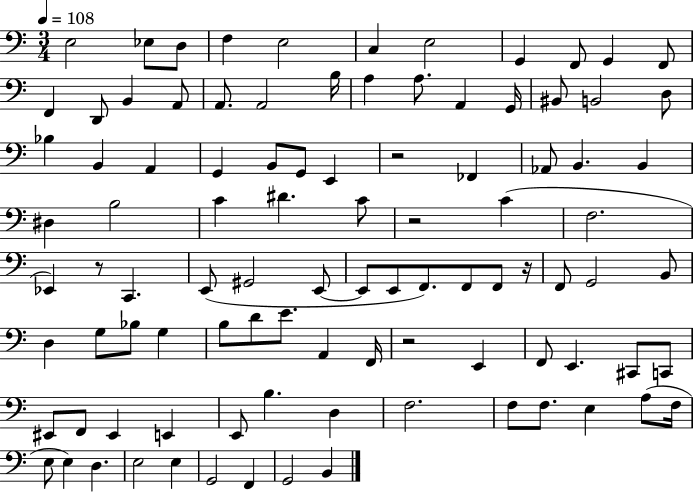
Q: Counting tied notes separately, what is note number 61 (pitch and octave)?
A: B3